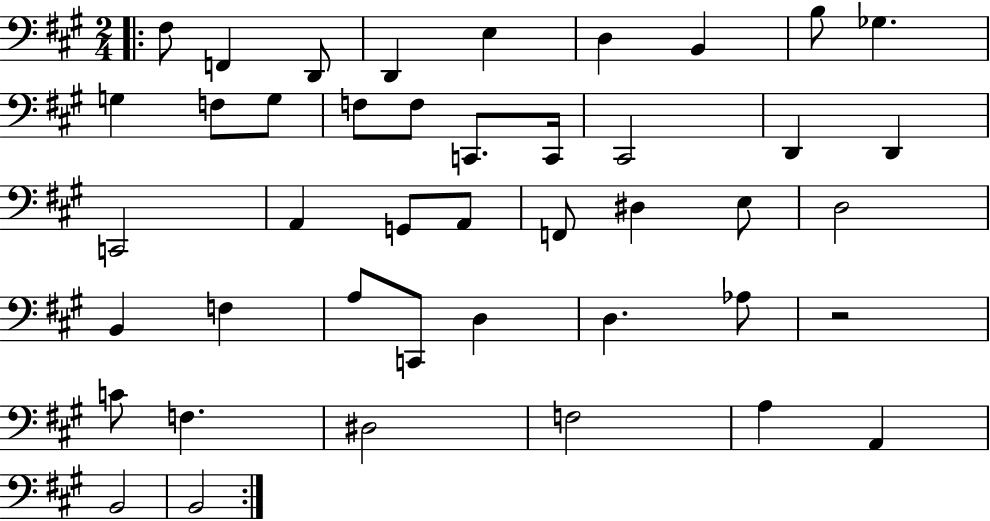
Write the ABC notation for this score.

X:1
T:
M:2/4
L:1/8
K:A clef=bass
|: F, =F,,2 D,, | D,,2 E,2 | D,2 B,,2 | B, _G,3 |
=G,2 =F, =G, | =F, =F, =C,,3/2 =C,,/2 | C,,4 | D,,2 D,,2 |
=C,,4 | A,,2 =G,, A,, | =F,, ^D,2 E, | D,4 |
B,,2 =F,2 | A, =C,, D,2 | D,3 _A, | z4 |
=C =F,3 | ^D,4 | =F,4 | A,2 A,,2 |
B,,4 | B,,4 :|